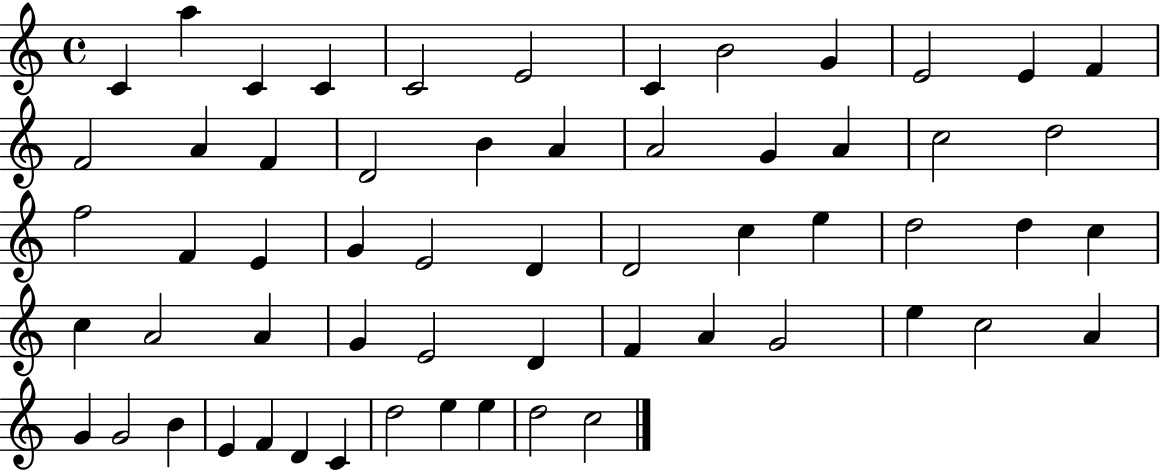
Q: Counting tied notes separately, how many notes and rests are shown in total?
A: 59